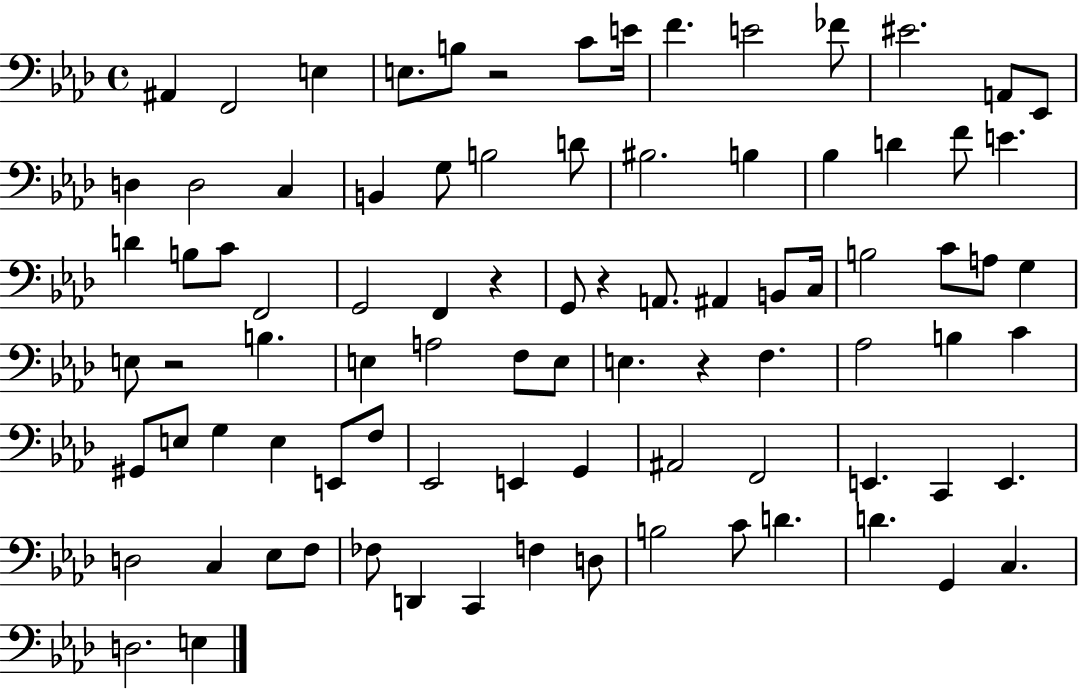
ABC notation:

X:1
T:
M:C
L:1/8
K:Ab clef=bass
^A,,2 F,,4 =E,2 | =E,3/2 =B, z4 C =E/2 | F3 =E4 _F | ^E6 =A,, _E,, |
=D,2 =D,4 C,2 | =B,,2 G, =B,4 =D | ^B,6 =B,2 | B,2 =D2 F =E3 |
=D2 =B, C F,,4 | G,,4 F,,2 z2 | G,, z2 =A,,3/2 ^A,,2 =B,, C,/2 | =B,4 C =A, G,2 |
=E, z4 =B,3 | =E,2 =A,4 F, =E, | =E,3 z2 F,3 | A,4 =B,2 C2 |
^G,, =E, =G,2 =E,2 =E,, F, | E,,4 =E,,2 G,,2 | ^A,,4 F,,4 | =E,,3 C,,2 =E,,3 |
=D,4 C,2 E, F, | _F, =D,,2 C,,2 =F,2 =D, | =B,4 C =D3 | =D3 G,,2 C,3 |
=D,6 =E,2 |]